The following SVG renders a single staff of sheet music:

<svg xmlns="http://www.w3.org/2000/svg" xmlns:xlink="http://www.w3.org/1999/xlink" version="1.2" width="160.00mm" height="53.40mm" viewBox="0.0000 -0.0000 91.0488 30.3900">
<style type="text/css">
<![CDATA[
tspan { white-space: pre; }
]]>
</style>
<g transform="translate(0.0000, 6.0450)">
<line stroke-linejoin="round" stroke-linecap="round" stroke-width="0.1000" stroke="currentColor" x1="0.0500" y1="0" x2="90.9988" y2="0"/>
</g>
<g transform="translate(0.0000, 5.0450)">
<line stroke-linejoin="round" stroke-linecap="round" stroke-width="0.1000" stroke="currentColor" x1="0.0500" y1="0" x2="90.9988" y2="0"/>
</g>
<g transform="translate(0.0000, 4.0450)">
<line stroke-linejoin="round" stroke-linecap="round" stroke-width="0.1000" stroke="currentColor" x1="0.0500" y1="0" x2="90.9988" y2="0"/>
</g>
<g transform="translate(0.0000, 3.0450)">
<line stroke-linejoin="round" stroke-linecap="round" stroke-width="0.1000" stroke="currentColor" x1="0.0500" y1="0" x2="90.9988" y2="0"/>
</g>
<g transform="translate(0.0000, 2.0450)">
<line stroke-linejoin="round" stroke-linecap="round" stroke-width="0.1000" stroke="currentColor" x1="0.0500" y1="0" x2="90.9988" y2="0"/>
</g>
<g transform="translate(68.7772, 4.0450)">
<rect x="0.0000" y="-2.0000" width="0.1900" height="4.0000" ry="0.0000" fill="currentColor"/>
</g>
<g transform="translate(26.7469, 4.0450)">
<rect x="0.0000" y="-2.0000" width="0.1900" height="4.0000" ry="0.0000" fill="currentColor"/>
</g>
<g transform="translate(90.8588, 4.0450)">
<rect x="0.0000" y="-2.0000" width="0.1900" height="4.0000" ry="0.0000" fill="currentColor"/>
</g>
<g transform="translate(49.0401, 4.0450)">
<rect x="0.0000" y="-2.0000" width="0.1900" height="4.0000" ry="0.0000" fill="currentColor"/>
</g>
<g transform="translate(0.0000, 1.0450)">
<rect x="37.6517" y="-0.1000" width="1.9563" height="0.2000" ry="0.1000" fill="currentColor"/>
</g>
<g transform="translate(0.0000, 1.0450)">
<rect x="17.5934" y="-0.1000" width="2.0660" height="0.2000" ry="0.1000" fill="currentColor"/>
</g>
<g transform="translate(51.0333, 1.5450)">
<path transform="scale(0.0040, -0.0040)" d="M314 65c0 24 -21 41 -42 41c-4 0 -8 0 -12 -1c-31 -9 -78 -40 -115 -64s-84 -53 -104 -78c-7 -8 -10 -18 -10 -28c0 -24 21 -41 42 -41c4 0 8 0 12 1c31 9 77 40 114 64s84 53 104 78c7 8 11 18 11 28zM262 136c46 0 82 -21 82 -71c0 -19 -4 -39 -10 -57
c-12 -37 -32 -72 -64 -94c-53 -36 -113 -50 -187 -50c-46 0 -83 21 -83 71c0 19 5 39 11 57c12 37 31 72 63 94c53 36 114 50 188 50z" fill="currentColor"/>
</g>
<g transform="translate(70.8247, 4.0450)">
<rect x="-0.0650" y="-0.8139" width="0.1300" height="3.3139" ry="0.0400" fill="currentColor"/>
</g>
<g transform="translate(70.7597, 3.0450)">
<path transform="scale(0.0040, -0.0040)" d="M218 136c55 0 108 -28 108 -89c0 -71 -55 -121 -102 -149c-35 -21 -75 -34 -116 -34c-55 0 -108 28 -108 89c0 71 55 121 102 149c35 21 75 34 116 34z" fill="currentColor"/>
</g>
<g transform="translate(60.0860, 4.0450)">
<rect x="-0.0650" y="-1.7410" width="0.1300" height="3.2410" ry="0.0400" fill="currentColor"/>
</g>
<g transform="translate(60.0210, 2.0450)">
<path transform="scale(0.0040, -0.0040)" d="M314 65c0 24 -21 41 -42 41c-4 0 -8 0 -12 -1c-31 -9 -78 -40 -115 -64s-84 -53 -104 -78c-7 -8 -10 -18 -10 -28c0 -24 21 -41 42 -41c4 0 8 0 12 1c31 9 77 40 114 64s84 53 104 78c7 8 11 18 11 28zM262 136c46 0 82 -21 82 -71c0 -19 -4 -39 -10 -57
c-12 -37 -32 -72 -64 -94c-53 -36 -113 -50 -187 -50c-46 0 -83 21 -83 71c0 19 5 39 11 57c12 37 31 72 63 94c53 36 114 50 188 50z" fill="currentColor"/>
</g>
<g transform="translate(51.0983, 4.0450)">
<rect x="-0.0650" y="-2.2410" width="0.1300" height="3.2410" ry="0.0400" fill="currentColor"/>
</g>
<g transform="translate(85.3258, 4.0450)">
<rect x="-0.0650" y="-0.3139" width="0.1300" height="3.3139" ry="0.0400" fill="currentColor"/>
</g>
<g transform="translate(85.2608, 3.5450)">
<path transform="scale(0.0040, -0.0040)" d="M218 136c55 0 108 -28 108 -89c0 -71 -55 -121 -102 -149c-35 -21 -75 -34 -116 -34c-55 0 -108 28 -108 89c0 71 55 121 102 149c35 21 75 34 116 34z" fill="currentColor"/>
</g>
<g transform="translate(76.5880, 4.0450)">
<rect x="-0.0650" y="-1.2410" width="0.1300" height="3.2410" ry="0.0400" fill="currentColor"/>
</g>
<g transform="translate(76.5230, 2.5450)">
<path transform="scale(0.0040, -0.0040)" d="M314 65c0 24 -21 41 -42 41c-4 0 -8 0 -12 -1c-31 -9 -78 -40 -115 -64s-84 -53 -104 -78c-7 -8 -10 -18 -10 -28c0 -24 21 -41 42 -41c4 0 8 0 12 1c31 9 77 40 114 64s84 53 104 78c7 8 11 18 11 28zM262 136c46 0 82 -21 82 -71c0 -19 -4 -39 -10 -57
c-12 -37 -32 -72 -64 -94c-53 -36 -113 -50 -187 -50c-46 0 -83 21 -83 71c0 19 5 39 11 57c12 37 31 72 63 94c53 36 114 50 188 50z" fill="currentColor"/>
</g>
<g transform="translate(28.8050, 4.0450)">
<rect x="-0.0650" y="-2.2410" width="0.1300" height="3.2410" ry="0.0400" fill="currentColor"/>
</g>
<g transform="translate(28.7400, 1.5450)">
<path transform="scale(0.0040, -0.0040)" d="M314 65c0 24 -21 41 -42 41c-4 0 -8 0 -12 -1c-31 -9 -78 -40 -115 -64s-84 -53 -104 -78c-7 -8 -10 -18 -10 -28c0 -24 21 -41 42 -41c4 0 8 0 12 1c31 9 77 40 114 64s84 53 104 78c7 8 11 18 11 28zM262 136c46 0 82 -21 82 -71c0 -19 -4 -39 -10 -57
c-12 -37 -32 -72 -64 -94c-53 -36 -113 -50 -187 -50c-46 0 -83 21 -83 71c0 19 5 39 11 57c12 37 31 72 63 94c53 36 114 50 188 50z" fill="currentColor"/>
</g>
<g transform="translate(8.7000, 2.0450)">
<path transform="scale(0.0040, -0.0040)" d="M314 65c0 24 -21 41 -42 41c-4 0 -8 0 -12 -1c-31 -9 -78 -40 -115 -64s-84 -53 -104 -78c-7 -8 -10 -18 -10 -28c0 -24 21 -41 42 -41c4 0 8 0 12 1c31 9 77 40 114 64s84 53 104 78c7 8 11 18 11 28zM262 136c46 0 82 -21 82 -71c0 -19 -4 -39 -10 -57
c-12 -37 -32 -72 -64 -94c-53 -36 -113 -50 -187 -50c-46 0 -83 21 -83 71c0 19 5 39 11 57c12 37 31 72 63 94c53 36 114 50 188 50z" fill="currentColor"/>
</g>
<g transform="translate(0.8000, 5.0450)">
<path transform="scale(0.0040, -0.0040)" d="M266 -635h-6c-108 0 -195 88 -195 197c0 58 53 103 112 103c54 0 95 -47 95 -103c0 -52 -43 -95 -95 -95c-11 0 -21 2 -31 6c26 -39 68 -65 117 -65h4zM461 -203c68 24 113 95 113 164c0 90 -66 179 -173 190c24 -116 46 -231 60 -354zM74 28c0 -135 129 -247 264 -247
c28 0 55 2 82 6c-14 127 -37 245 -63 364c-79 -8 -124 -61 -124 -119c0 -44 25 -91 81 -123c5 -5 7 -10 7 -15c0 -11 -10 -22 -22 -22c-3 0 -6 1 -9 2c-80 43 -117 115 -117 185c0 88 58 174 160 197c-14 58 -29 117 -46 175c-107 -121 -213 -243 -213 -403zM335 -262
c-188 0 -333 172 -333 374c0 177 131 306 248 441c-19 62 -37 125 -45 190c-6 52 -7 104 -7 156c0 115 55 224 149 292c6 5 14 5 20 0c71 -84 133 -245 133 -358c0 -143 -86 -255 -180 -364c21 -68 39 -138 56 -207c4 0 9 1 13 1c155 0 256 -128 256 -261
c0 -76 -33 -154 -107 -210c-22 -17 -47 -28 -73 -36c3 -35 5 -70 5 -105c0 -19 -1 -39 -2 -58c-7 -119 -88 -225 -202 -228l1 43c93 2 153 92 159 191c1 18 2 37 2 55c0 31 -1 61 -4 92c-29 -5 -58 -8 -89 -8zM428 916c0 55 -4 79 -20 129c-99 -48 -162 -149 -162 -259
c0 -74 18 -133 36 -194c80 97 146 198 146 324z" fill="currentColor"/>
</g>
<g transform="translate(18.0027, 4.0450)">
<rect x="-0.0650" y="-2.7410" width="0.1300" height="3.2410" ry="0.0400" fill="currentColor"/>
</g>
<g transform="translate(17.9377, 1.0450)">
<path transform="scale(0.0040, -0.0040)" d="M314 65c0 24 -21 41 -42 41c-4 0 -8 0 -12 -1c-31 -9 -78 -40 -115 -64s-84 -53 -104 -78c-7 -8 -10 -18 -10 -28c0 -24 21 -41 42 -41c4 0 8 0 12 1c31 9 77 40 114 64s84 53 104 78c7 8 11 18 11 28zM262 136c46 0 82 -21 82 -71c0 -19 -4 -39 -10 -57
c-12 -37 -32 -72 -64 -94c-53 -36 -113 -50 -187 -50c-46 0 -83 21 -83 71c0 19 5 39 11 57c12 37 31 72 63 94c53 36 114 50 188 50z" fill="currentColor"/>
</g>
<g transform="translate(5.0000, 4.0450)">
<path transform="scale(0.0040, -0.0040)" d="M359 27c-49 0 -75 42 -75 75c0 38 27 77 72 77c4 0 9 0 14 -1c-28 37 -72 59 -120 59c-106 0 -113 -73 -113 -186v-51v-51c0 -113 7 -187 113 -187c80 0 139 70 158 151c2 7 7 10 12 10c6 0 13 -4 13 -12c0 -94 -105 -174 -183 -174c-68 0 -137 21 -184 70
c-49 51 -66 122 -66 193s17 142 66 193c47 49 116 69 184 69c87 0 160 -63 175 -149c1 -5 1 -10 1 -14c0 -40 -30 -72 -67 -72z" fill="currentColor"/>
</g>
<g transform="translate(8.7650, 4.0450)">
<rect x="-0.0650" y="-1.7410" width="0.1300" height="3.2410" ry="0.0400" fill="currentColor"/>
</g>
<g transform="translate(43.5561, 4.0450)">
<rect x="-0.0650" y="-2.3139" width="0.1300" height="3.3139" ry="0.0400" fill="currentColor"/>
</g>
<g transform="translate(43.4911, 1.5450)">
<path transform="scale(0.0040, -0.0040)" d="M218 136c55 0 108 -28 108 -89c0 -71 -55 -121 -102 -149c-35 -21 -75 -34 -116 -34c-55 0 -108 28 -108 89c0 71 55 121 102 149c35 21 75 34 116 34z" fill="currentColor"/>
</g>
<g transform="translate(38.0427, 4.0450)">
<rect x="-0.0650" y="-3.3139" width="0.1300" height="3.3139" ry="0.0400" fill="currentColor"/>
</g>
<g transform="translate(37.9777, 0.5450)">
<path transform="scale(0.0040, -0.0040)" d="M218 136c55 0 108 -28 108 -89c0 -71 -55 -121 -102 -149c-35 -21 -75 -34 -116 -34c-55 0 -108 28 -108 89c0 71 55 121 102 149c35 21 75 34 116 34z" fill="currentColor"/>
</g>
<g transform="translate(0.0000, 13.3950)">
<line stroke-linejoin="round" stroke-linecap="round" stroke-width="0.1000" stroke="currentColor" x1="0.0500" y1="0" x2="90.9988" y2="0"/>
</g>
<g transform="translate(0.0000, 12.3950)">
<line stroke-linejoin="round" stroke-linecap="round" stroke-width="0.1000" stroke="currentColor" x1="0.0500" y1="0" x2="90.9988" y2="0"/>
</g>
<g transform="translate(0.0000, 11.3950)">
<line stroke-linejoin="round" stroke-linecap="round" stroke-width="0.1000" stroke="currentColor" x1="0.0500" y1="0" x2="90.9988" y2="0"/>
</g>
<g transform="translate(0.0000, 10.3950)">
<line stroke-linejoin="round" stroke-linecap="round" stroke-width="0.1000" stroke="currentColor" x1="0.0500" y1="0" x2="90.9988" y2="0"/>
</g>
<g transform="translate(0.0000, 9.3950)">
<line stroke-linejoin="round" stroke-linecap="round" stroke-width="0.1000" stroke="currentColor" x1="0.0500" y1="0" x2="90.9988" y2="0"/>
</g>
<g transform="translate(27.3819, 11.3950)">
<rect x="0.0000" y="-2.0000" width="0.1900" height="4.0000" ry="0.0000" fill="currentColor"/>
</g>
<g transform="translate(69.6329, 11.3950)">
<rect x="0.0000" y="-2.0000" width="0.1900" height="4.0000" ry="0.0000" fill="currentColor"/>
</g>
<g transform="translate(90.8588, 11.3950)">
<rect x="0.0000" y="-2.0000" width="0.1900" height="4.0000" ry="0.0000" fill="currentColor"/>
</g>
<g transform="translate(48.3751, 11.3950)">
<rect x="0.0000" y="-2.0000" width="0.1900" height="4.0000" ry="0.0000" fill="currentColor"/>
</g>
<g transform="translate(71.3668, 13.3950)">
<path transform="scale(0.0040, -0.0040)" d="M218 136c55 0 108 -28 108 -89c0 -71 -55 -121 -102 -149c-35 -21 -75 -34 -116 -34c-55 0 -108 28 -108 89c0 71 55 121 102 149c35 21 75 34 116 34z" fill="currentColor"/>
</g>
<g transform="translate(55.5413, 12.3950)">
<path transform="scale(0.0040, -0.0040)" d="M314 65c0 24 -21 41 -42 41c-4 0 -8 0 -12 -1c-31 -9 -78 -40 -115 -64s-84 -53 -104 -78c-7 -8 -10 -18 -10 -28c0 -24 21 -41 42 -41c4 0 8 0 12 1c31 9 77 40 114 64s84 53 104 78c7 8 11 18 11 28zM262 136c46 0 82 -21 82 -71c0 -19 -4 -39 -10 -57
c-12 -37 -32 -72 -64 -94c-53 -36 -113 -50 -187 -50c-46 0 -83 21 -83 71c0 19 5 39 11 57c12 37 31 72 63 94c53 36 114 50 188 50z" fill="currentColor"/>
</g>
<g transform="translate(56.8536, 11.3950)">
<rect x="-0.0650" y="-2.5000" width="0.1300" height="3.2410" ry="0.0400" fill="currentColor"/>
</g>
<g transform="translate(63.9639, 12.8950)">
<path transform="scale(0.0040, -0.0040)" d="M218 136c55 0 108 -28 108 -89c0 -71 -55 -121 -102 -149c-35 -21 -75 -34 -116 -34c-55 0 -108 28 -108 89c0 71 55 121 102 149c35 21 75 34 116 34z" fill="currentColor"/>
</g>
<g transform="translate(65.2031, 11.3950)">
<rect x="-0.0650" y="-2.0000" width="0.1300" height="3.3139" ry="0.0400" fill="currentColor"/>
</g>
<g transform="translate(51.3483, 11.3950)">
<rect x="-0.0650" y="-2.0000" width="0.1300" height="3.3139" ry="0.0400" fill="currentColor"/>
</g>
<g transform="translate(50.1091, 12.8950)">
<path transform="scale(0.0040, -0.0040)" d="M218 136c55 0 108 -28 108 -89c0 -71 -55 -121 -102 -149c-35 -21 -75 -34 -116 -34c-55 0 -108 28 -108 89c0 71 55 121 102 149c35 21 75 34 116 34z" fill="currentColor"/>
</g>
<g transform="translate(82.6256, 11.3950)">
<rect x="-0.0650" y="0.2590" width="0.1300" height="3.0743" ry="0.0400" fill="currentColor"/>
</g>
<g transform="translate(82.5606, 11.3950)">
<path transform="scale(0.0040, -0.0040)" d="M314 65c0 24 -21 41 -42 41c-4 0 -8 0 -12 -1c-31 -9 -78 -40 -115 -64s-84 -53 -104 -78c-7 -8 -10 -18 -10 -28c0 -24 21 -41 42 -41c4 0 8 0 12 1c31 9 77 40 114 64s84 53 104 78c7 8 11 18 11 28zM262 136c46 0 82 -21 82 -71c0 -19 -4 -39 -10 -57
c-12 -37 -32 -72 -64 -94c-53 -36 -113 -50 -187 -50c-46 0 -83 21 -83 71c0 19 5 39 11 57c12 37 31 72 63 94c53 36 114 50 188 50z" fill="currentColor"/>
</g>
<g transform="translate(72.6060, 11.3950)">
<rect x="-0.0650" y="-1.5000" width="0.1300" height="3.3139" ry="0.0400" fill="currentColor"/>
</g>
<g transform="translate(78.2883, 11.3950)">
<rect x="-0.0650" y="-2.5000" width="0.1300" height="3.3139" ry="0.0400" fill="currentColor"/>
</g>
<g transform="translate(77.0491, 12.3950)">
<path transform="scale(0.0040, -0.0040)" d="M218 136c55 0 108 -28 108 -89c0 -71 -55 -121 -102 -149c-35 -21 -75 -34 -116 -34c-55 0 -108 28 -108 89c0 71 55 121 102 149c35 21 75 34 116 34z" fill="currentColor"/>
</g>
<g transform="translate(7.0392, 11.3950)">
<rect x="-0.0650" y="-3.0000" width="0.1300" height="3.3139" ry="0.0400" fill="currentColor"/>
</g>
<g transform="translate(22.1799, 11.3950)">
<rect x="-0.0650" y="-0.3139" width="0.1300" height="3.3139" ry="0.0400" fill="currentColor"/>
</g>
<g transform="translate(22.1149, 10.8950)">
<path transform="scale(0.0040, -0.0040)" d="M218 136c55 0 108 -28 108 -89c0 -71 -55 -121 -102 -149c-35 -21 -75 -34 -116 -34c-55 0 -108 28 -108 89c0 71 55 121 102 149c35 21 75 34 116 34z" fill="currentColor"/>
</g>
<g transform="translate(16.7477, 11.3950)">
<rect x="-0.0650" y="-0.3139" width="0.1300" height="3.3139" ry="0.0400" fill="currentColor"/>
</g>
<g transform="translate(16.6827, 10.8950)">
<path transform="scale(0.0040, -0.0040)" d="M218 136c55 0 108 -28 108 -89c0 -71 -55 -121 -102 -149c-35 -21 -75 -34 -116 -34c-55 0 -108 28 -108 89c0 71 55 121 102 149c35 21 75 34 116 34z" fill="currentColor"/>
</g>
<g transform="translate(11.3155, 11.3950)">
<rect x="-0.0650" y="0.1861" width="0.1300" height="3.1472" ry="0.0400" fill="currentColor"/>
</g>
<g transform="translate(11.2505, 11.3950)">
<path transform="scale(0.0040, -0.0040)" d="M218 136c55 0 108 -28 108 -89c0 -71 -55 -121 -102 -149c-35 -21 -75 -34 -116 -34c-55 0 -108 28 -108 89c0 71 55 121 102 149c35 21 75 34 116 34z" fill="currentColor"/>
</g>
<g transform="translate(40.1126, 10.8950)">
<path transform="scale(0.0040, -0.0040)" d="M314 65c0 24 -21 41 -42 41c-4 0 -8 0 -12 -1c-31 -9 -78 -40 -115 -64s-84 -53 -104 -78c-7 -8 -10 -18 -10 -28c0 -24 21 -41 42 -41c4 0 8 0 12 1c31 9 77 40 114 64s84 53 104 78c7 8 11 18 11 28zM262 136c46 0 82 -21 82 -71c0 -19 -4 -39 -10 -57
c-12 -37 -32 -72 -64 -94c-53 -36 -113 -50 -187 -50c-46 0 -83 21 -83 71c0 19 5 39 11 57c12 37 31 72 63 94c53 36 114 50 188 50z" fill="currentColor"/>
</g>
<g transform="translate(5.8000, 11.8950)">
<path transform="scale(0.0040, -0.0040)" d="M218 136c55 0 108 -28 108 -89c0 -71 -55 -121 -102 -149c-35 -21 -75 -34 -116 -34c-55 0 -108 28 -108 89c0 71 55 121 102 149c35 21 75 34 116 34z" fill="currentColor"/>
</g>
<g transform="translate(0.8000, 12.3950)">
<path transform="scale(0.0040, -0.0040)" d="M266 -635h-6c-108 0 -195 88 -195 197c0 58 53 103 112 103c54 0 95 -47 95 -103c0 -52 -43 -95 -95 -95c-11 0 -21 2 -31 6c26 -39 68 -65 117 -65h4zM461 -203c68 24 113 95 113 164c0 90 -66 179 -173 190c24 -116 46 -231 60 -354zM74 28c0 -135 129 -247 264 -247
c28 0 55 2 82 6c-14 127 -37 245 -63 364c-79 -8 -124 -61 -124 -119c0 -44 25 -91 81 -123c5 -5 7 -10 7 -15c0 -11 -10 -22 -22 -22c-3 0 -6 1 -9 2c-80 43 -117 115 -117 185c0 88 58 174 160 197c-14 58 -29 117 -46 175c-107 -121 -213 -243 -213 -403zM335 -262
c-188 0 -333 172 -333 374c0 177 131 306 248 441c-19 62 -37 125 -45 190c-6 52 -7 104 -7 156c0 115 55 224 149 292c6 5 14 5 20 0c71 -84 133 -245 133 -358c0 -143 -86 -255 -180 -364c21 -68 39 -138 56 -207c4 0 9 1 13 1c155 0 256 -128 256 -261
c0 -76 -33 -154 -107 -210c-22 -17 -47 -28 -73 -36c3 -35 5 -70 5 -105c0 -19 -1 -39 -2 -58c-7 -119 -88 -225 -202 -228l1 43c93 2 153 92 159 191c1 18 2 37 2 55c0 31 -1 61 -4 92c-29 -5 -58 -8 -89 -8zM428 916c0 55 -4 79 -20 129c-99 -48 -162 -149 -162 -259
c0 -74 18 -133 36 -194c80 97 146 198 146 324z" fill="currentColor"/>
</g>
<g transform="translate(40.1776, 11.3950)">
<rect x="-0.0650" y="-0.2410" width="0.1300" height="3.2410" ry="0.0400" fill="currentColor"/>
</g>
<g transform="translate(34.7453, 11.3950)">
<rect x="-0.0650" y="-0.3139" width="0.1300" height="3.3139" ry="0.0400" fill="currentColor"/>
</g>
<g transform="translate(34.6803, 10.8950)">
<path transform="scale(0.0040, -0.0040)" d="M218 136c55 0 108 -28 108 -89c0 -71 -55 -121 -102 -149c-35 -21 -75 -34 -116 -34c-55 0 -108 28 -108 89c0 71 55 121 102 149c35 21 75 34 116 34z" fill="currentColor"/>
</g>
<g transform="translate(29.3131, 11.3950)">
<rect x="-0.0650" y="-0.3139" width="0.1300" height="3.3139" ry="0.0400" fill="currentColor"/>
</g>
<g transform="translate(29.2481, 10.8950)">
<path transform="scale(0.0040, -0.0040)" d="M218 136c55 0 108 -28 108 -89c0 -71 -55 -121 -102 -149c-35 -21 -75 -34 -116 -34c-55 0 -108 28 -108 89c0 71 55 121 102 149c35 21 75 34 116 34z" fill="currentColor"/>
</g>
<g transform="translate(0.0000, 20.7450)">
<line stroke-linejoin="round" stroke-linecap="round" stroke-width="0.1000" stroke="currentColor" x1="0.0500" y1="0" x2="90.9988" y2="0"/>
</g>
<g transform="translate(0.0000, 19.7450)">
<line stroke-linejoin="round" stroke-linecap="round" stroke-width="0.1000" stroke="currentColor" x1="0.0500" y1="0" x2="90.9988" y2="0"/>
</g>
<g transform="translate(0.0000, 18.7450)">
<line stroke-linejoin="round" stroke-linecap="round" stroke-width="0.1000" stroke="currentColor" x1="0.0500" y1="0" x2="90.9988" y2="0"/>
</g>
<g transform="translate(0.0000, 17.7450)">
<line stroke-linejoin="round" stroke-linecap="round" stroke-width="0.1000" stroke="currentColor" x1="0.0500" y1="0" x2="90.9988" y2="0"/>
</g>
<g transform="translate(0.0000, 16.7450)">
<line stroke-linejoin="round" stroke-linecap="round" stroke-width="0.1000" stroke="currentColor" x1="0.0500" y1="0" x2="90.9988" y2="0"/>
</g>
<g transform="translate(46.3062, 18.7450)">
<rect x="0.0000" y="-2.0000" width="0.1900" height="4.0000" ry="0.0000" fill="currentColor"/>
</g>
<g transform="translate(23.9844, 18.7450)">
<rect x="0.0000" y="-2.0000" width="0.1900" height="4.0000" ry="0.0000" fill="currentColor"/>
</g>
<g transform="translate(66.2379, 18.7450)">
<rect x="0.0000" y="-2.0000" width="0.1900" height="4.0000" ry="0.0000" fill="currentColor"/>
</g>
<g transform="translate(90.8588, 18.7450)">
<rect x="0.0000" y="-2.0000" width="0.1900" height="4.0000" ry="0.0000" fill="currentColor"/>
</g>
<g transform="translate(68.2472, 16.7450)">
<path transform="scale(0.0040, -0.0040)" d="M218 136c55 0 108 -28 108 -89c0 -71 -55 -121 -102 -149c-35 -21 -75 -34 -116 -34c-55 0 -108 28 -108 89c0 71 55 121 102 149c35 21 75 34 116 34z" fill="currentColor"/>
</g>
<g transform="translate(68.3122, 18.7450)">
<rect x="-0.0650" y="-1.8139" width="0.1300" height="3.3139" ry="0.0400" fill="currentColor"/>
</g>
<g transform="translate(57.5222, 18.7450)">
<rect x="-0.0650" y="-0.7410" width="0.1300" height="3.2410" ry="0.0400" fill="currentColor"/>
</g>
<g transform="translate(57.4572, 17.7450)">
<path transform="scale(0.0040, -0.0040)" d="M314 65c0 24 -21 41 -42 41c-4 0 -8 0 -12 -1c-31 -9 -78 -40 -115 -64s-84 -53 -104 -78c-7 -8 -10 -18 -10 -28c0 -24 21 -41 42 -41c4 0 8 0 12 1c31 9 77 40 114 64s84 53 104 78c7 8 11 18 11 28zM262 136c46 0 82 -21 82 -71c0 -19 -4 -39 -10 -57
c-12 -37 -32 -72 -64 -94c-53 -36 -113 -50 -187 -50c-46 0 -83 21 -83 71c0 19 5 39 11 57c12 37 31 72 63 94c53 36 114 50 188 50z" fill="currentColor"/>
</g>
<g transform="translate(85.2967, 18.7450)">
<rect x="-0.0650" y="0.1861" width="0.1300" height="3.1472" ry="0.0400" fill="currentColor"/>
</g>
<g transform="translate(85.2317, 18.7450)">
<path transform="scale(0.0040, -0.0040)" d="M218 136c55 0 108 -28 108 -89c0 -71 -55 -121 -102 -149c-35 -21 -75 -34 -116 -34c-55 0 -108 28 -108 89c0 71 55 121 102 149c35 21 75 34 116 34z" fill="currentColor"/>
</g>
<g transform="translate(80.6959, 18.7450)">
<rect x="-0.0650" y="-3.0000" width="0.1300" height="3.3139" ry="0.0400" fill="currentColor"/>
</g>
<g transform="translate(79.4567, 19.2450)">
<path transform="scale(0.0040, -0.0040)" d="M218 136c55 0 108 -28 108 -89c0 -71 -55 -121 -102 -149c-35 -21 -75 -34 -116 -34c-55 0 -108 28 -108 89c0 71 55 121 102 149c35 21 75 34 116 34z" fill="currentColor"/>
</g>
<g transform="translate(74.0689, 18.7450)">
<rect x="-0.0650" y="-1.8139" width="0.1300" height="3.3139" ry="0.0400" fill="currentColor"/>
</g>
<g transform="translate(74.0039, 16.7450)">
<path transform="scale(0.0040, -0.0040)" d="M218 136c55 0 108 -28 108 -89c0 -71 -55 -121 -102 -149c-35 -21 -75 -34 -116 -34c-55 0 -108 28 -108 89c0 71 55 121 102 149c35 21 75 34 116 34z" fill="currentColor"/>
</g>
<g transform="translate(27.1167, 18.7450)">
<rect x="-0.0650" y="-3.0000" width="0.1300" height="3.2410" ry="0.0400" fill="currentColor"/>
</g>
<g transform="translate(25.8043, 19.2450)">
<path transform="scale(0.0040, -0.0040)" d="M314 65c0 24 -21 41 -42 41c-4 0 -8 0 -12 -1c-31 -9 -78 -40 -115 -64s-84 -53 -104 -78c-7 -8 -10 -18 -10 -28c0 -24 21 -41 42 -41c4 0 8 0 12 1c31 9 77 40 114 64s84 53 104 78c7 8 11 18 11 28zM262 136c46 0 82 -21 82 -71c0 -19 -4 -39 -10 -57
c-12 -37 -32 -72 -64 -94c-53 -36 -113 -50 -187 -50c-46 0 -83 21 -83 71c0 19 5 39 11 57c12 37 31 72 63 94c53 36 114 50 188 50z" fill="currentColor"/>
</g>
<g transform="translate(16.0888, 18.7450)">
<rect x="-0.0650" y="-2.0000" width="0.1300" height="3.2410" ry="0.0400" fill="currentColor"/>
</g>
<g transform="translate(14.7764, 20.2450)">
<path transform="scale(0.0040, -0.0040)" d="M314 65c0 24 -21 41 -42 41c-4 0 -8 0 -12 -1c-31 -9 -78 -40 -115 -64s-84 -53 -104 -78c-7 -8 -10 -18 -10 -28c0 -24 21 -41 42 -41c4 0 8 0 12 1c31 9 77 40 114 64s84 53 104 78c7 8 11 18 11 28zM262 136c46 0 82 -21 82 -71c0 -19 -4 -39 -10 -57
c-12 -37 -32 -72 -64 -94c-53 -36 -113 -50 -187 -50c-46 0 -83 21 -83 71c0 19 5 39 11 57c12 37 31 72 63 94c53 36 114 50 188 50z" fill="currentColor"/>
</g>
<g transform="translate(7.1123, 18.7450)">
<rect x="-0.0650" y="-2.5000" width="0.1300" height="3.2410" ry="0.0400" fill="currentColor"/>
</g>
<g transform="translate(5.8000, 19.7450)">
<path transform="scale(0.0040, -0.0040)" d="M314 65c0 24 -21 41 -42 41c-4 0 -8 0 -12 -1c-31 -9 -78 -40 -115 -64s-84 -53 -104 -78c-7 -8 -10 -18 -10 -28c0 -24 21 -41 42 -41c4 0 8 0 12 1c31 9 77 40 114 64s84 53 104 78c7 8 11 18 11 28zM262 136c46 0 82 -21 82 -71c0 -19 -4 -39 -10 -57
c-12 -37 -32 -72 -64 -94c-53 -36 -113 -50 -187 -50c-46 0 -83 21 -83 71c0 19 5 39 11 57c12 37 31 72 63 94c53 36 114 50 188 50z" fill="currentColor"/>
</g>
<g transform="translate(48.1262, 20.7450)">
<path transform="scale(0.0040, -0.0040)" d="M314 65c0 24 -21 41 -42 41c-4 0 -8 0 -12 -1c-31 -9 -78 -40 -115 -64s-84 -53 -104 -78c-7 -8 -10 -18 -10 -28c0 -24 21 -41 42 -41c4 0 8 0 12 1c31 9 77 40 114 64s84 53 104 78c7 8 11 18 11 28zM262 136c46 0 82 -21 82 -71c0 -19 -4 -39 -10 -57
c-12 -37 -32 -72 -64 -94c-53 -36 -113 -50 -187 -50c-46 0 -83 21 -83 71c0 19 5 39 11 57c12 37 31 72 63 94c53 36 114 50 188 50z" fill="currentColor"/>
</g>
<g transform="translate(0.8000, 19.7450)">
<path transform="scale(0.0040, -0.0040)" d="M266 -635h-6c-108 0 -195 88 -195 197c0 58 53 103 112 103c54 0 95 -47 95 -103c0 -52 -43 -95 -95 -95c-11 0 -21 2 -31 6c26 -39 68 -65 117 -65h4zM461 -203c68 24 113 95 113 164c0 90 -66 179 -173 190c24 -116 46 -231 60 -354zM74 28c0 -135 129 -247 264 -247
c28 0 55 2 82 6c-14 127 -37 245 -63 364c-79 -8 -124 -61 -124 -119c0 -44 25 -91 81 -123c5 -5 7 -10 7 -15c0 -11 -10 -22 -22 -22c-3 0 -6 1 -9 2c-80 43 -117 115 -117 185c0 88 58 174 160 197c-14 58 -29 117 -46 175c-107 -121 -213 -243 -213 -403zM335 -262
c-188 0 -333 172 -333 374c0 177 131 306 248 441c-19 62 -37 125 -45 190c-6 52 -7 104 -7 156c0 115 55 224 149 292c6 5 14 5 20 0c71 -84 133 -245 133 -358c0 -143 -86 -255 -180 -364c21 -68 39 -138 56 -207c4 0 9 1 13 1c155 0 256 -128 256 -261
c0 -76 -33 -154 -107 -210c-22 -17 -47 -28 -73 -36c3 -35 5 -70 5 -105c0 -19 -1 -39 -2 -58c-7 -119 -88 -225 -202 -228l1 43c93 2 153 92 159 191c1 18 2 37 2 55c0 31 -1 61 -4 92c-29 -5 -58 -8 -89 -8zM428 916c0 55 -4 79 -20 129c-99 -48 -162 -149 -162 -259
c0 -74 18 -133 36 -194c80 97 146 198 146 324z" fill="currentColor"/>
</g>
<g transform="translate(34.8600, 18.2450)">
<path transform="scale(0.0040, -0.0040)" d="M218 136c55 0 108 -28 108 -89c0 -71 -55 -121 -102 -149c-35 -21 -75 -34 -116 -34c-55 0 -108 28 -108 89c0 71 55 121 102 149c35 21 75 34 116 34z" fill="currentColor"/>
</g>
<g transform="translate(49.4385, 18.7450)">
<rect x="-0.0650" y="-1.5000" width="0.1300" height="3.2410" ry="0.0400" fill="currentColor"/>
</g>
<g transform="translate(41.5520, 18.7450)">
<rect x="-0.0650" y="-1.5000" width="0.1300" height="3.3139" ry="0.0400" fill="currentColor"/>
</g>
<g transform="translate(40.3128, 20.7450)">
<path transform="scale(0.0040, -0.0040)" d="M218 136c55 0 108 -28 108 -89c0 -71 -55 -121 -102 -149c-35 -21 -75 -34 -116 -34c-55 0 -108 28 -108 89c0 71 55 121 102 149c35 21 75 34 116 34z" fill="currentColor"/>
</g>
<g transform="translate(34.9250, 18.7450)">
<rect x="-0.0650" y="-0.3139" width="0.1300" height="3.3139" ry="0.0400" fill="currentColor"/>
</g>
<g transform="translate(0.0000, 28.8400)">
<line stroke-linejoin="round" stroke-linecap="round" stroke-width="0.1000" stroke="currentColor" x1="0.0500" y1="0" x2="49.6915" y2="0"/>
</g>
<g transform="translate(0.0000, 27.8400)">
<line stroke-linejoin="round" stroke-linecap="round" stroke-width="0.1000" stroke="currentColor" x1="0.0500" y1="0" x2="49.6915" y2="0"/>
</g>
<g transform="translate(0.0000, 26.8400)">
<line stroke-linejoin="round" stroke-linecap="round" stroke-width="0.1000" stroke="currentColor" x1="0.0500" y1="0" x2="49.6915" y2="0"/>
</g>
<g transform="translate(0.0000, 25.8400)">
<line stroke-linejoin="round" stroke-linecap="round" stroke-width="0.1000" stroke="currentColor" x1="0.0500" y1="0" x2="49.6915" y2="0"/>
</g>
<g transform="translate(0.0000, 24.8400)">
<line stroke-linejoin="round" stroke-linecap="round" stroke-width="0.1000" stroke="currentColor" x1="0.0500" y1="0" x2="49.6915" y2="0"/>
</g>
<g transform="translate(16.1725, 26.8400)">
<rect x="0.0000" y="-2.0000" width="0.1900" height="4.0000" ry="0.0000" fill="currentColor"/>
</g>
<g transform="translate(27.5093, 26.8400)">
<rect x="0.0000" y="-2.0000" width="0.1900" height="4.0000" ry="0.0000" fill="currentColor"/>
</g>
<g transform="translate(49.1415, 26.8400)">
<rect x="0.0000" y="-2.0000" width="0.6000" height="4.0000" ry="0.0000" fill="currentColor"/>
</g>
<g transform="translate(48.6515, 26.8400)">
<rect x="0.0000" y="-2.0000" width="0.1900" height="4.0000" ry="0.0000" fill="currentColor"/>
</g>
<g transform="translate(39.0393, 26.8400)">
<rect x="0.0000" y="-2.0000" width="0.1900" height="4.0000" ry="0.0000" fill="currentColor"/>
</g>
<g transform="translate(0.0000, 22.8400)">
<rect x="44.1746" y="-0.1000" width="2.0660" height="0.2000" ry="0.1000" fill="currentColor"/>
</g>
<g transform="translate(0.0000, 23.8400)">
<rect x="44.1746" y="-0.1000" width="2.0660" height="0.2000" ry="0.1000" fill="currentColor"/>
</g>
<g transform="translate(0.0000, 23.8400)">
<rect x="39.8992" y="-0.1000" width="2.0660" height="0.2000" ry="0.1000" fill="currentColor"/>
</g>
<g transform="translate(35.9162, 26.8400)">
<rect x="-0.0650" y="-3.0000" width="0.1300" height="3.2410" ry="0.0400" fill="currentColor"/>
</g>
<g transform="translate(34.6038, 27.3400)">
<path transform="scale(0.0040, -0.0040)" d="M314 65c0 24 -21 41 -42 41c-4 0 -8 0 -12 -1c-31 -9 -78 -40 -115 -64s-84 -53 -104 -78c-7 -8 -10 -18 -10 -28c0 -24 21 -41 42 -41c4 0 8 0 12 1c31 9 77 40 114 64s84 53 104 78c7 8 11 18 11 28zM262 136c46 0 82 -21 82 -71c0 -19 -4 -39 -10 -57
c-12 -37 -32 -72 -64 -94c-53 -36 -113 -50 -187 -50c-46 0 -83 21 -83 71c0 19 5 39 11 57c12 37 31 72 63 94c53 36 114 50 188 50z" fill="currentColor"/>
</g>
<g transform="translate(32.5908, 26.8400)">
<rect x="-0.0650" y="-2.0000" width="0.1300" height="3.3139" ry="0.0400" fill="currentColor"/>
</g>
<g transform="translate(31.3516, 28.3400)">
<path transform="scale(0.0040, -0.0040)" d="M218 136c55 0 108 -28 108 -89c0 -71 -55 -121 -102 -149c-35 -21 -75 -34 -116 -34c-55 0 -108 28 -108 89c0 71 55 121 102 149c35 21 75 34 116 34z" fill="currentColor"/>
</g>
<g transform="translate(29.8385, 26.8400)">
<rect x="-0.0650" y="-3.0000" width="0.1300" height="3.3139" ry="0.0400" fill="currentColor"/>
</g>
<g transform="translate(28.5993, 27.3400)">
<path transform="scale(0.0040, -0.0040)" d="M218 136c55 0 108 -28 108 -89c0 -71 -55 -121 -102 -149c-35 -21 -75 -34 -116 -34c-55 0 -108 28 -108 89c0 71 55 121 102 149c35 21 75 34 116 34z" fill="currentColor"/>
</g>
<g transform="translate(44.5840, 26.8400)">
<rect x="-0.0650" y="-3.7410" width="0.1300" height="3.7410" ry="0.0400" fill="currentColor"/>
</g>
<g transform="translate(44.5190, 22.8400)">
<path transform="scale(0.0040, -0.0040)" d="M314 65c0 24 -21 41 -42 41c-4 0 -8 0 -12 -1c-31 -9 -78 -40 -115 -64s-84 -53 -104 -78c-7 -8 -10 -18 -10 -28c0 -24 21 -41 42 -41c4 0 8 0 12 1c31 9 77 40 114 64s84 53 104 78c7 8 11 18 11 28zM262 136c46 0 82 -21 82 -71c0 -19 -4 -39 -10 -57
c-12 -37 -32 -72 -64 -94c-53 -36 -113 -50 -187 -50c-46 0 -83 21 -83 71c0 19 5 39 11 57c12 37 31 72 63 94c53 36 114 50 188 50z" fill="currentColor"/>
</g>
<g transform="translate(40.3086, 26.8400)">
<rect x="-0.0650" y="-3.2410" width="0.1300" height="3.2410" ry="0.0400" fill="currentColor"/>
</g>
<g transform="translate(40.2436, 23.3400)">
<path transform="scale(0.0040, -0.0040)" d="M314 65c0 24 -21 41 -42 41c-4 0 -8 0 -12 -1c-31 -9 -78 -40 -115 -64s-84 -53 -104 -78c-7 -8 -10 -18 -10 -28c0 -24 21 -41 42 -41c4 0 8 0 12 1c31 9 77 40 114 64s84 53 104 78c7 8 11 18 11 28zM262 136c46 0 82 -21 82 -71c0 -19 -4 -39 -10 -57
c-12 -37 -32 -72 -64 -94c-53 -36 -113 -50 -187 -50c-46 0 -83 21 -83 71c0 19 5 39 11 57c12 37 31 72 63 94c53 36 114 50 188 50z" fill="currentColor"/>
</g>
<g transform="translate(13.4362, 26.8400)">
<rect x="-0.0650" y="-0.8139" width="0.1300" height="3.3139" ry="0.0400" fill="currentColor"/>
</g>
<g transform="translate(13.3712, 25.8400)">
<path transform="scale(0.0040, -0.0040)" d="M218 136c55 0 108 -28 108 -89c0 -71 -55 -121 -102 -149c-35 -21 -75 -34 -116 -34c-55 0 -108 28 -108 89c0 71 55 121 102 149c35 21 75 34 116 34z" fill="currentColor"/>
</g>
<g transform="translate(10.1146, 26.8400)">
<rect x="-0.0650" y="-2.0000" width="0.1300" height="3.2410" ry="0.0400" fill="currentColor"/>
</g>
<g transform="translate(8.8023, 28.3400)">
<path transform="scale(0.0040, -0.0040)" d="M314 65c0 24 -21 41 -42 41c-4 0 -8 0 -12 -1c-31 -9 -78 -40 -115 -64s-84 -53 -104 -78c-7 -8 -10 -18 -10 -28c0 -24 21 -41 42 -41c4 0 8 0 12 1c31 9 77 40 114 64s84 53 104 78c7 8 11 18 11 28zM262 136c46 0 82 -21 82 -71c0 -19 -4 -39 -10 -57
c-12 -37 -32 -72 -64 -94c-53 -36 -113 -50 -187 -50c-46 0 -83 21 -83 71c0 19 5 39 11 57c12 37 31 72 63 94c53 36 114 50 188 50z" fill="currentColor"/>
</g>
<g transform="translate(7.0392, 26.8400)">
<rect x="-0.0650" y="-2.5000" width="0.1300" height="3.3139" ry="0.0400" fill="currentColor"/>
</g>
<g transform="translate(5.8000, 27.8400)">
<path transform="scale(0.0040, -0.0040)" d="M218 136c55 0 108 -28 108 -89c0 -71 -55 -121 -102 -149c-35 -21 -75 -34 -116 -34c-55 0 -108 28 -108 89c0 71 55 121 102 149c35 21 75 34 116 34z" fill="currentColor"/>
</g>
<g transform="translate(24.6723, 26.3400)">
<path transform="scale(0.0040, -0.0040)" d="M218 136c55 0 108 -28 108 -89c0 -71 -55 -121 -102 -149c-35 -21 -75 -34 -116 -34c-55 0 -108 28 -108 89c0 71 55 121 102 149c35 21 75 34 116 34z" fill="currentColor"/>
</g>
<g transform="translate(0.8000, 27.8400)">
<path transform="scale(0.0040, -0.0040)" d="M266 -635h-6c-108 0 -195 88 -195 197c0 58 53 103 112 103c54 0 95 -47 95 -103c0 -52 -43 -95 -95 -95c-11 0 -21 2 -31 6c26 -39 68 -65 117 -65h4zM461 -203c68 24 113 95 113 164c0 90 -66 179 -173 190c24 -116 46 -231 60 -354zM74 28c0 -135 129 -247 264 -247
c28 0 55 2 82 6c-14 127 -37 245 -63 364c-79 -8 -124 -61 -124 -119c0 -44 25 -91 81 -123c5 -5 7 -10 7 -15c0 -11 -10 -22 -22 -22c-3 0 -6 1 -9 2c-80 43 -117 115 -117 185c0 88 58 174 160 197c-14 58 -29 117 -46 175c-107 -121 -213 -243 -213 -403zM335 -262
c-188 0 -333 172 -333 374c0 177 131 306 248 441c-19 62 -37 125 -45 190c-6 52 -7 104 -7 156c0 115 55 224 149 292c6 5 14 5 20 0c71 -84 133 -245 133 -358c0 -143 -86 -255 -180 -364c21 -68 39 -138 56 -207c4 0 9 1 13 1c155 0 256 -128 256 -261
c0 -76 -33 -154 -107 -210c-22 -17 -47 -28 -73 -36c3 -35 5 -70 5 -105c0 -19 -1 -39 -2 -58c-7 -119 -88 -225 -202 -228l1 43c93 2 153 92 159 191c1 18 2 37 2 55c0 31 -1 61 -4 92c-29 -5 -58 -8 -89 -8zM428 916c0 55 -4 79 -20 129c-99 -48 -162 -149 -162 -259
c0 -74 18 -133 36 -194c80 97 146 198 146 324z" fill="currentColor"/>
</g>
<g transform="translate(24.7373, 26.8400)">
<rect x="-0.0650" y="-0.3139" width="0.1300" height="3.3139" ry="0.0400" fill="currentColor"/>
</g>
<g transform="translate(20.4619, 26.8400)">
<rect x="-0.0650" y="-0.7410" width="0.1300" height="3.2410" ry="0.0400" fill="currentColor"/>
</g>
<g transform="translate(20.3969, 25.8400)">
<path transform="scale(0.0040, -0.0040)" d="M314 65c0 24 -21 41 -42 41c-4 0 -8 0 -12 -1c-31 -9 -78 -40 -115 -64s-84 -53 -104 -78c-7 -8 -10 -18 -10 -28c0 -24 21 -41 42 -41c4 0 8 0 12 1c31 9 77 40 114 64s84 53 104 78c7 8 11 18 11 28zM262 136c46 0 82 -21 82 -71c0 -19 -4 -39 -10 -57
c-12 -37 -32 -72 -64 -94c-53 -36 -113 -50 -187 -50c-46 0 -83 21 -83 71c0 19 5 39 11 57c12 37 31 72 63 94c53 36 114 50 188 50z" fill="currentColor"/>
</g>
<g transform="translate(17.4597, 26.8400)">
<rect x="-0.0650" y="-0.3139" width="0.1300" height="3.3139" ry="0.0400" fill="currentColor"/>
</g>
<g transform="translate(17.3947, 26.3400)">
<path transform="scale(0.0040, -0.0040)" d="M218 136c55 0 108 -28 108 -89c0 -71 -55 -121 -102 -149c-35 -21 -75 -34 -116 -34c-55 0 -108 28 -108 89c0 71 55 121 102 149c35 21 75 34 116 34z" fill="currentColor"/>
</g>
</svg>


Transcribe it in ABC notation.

X:1
T:
M:C
L:1/8
K:C
f4 a4 | g4 b2 g2 | g4 f4 | d2 e4 c2 |
A2 B2 c2 c2 | c2 c2 c4 | F2 G4 F2 | E2 G2 B4 |
G4 F4 | A4 c2 E2 | E4 d4 | f2 f2 A2 B2 |
G2 F4 d2 | c2 d4 c2 | A2 F2 A4 | b4 c'4 |]